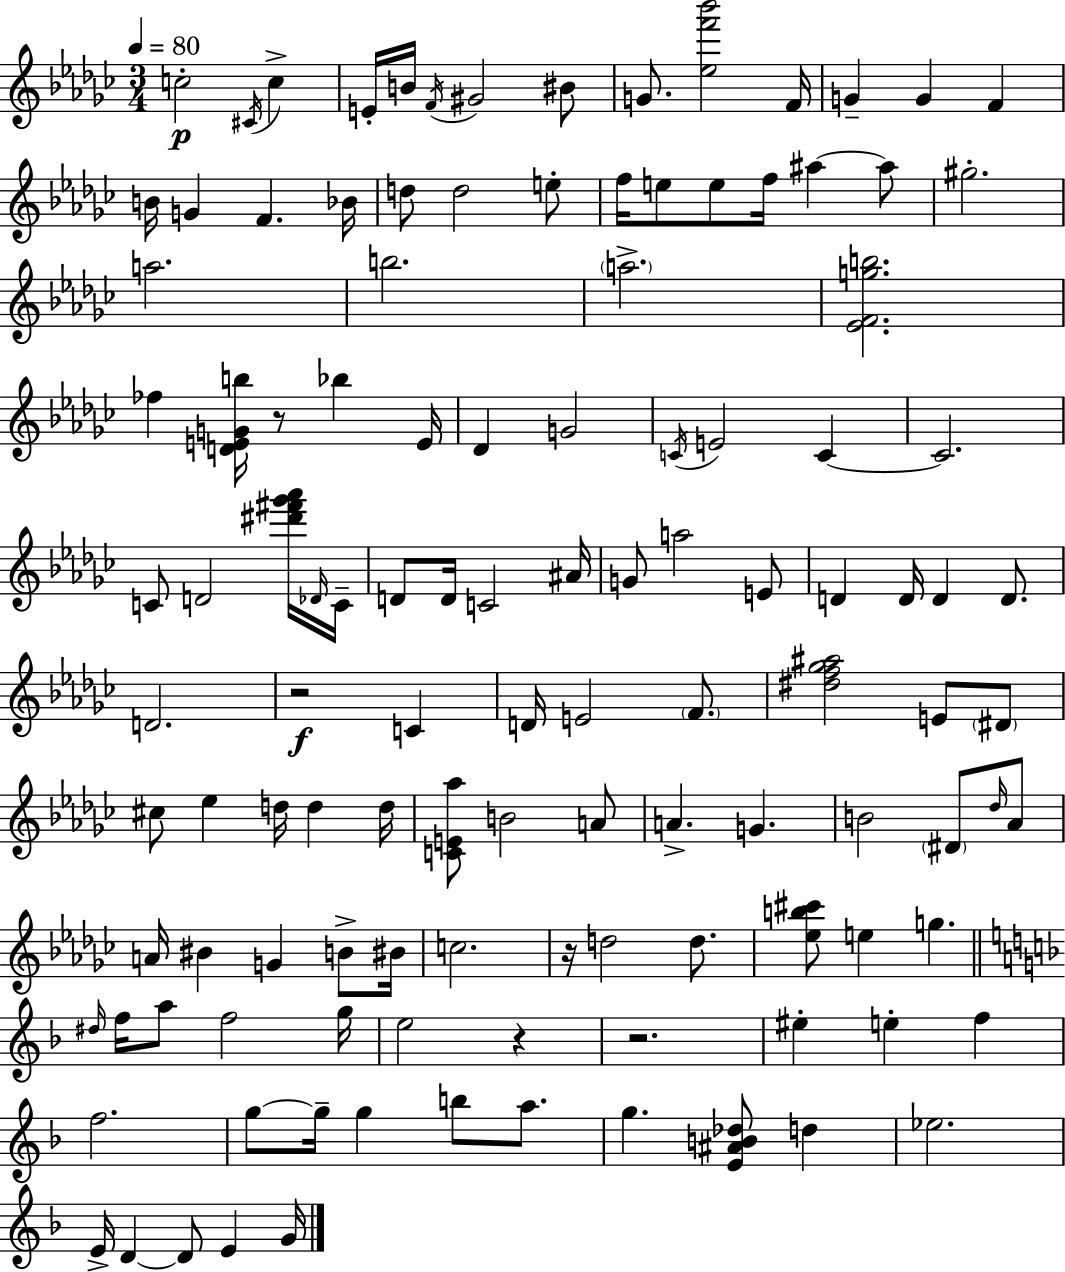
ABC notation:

X:1
T:
M:3/4
L:1/8
Q:1/4=80
K:Ebm
!p!.=c4 {/^C/2} !accent!=c2 | .=E/2 =B/2 {/F/2} ^G4 ^B | =G3/2 [ef'b']4 F/2 | !tenuto!=G2 =G2 F2 |
=B/2 =G2 F3 _B/2 | =d =d4 .=e | f/2 =e =e f/2 ^a2- ^a | .^g6 |
=a6 | =b6 | !accent!=a6 | [EF=g=b]6 |
_f2 [=D=E=G=b]/2 z _b2 =E/2 | D2 =G4 | {/=C/2} =E4 =C2- | =C6 |
=C =D4 [^d'^f'g'a']/2 {_D/2} !tenuto!=C/2 | =D =D/2 =C4 ^A/2 | =G =a4 =E | =D2 =D/2 =D2 =D3/2 |
=D6 | !f!z4 =C2 | =D/2 =E4 F3/2 | [^dfg^a]4 =E ^D |
^c e2 =d/2 =d2 =d/2 | [=C=Ea] =B4 =A | !accent!=A3 =G3 | =B4 ^D {_d/2} A |
=A/2 ^B2 =G2 !accent!=B ^B/2 | =c6 | z/2 =d4 =d3/2 | [e=b^c'] =e2 =g3 ||
K:F
{^d/2} f/2 a f4 g/2 | e4 z2 | z6 | .^e2 .=e2 f2 |
f6 | g- !tenuto!g/2 g2 =b a3/2 | g3 [E^A=B_d] =d2 | _e6 |
!accent!E/2 D2- D E2 G/2 |]